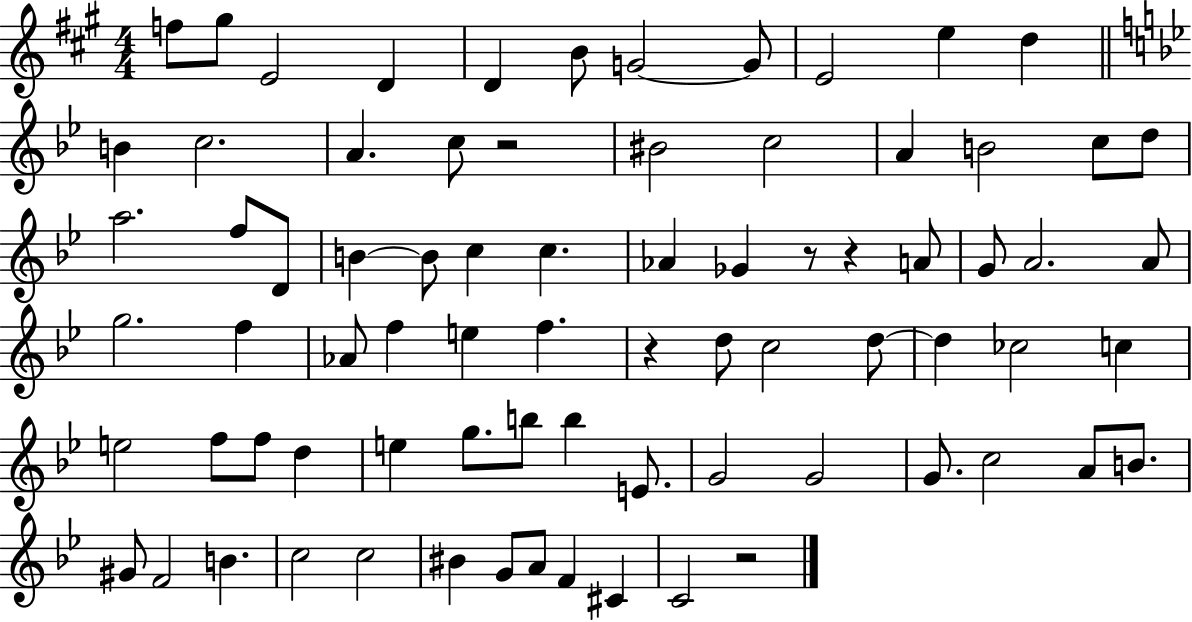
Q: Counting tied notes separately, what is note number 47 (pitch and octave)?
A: E5